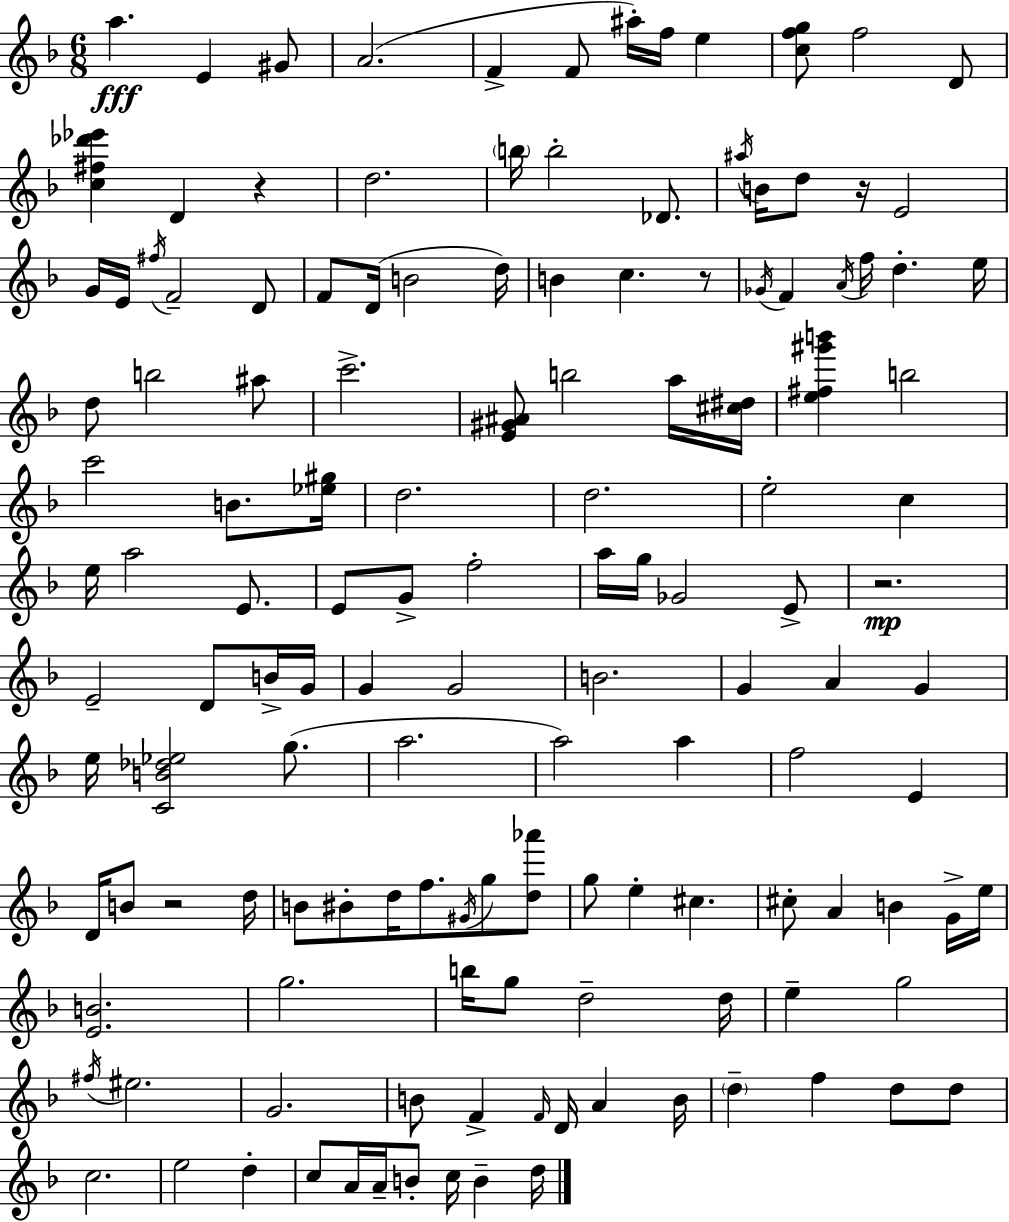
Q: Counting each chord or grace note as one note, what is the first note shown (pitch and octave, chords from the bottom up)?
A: A5